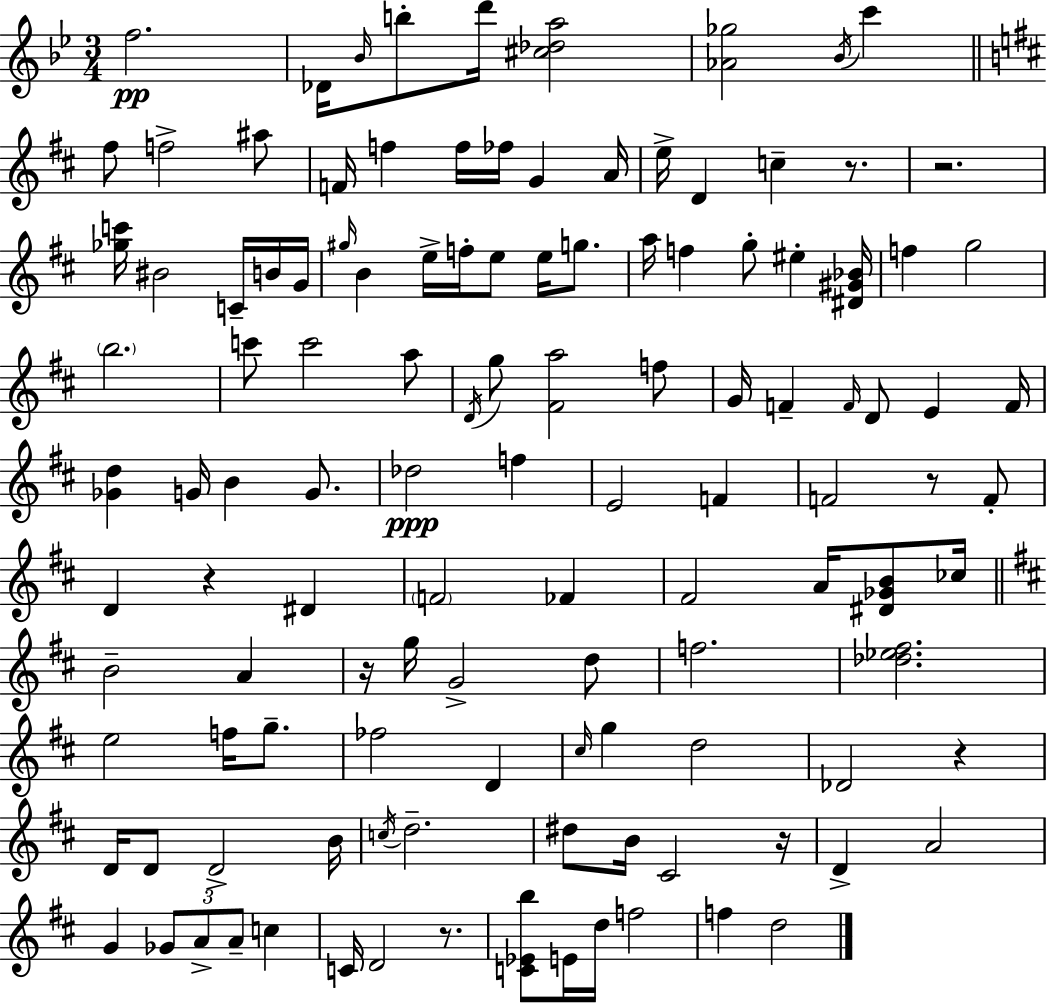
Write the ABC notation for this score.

X:1
T:
M:3/4
L:1/8
K:Bb
!pp!f6 | _D/2 {B/2} .=b =d'/2 [^c_da]4 | [_A_g]4 {/B/2} c'2 ||
K:Bm
f !accent!=f4 ^a | =F/2 =f2 =f/2 _f/2 G2 A/2 | !accent!e/2 D2 !tenuto!=c2 z3/2 | z6 |
[_g=c']/2 ^B4 !tenuto!=C/2 =B/2 =G/2 | {^g/2} B2 !accent!e/2 .=f/2 e e/2 =g3/2 | a/2 =f2 .g .^e2 [^D^G_B]/2 | =f2 g4 |
b6 | =c' =c'4 a | {/D/2} g [Fa]4 =f | G/2 !tenuto!=F2 {=F/2} D E2 =F/2 |
[_Gd]2 =G/2 B2 =G3/2 | !ppp!_d4 =f2 | E4 =F2 | =F4 z .=F |
D2 z2 ^D2 | =F4 _F2 | F4 A/2 [^D_GB] _c/2 ||
K:Bm
!tenuto!B4 A2 | z/2 g/2 !accent!G4 d | =f6 | [_d_ef]6 |
e4 =f/2 !tenuto!g3/2 | _f4 D2 | {c/2} g2 d4 | _D4 z2 |
D/2 D !accent!D4 B/2 | {/=c/2} !tenuto!d6 | ^d B/2 C4 z/2 | !accent!D2 A4 |
G2 (3_G !accent!A !tenuto!A =c2 | =C/2 D4 z3/2 | [=C_Eb] =E/2 d/2 =f4 | =f2 d4 |]